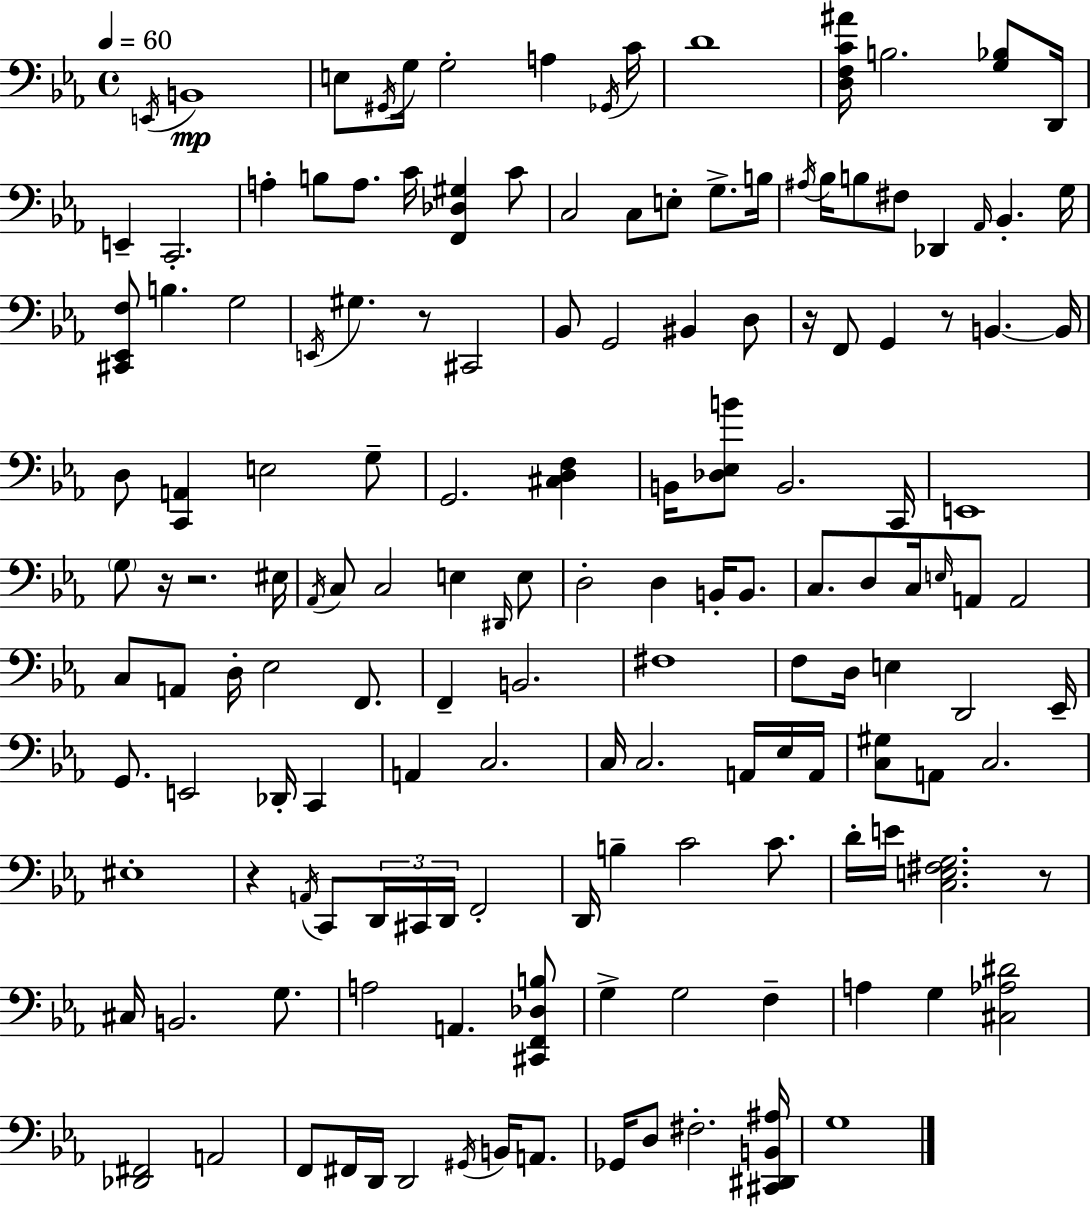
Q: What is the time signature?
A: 4/4